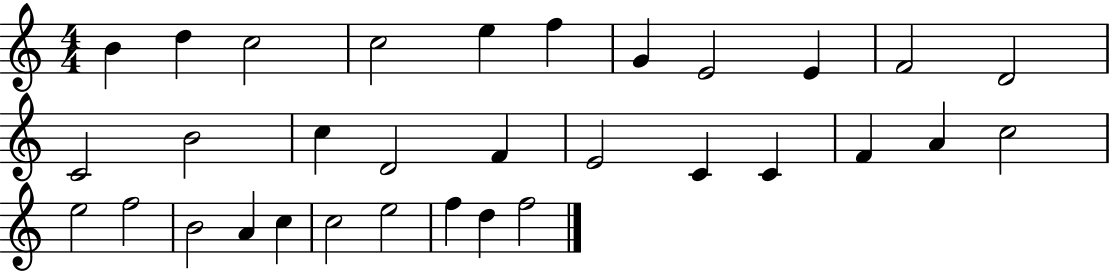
B4/q D5/q C5/h C5/h E5/q F5/q G4/q E4/h E4/q F4/h D4/h C4/h B4/h C5/q D4/h F4/q E4/h C4/q C4/q F4/q A4/q C5/h E5/h F5/h B4/h A4/q C5/q C5/h E5/h F5/q D5/q F5/h